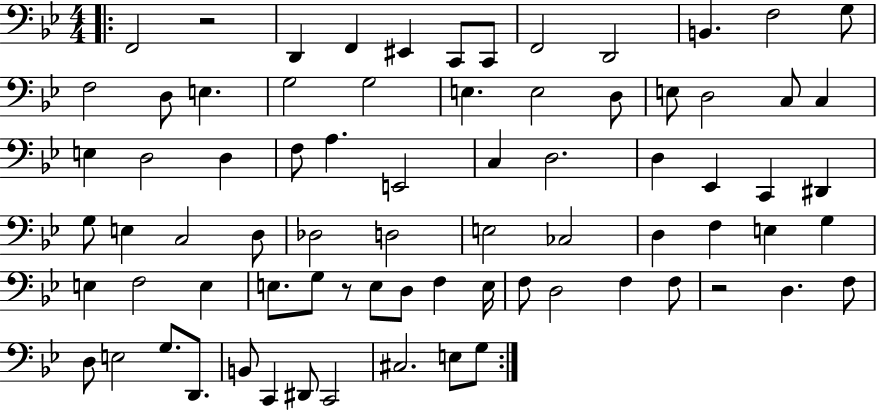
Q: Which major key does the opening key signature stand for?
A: Bb major